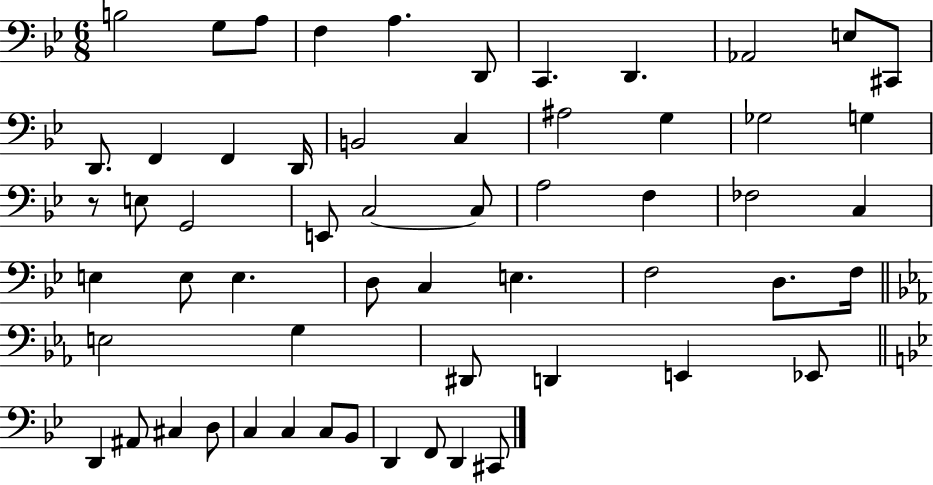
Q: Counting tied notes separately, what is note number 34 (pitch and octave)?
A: D3